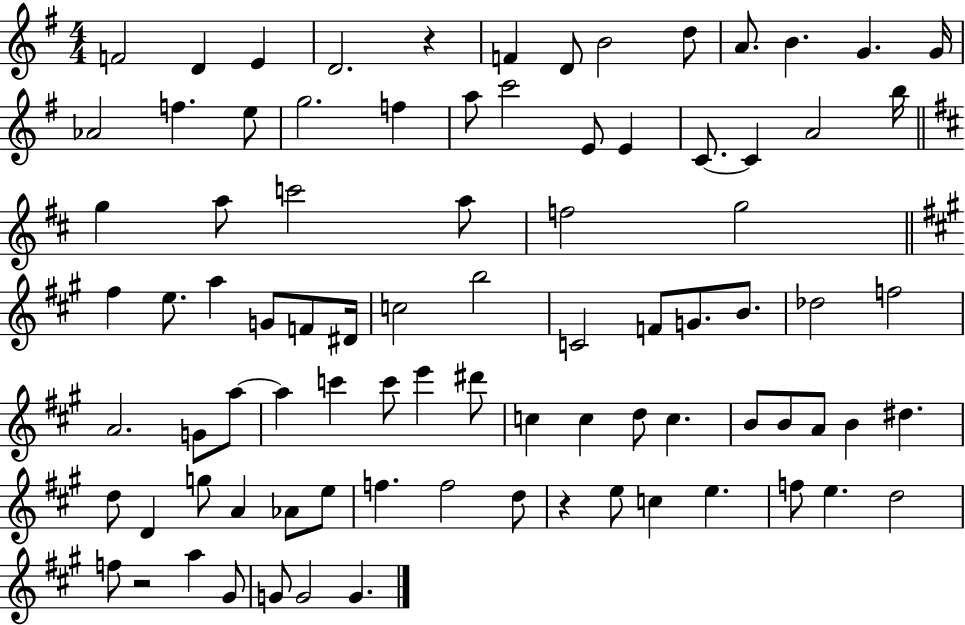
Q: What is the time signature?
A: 4/4